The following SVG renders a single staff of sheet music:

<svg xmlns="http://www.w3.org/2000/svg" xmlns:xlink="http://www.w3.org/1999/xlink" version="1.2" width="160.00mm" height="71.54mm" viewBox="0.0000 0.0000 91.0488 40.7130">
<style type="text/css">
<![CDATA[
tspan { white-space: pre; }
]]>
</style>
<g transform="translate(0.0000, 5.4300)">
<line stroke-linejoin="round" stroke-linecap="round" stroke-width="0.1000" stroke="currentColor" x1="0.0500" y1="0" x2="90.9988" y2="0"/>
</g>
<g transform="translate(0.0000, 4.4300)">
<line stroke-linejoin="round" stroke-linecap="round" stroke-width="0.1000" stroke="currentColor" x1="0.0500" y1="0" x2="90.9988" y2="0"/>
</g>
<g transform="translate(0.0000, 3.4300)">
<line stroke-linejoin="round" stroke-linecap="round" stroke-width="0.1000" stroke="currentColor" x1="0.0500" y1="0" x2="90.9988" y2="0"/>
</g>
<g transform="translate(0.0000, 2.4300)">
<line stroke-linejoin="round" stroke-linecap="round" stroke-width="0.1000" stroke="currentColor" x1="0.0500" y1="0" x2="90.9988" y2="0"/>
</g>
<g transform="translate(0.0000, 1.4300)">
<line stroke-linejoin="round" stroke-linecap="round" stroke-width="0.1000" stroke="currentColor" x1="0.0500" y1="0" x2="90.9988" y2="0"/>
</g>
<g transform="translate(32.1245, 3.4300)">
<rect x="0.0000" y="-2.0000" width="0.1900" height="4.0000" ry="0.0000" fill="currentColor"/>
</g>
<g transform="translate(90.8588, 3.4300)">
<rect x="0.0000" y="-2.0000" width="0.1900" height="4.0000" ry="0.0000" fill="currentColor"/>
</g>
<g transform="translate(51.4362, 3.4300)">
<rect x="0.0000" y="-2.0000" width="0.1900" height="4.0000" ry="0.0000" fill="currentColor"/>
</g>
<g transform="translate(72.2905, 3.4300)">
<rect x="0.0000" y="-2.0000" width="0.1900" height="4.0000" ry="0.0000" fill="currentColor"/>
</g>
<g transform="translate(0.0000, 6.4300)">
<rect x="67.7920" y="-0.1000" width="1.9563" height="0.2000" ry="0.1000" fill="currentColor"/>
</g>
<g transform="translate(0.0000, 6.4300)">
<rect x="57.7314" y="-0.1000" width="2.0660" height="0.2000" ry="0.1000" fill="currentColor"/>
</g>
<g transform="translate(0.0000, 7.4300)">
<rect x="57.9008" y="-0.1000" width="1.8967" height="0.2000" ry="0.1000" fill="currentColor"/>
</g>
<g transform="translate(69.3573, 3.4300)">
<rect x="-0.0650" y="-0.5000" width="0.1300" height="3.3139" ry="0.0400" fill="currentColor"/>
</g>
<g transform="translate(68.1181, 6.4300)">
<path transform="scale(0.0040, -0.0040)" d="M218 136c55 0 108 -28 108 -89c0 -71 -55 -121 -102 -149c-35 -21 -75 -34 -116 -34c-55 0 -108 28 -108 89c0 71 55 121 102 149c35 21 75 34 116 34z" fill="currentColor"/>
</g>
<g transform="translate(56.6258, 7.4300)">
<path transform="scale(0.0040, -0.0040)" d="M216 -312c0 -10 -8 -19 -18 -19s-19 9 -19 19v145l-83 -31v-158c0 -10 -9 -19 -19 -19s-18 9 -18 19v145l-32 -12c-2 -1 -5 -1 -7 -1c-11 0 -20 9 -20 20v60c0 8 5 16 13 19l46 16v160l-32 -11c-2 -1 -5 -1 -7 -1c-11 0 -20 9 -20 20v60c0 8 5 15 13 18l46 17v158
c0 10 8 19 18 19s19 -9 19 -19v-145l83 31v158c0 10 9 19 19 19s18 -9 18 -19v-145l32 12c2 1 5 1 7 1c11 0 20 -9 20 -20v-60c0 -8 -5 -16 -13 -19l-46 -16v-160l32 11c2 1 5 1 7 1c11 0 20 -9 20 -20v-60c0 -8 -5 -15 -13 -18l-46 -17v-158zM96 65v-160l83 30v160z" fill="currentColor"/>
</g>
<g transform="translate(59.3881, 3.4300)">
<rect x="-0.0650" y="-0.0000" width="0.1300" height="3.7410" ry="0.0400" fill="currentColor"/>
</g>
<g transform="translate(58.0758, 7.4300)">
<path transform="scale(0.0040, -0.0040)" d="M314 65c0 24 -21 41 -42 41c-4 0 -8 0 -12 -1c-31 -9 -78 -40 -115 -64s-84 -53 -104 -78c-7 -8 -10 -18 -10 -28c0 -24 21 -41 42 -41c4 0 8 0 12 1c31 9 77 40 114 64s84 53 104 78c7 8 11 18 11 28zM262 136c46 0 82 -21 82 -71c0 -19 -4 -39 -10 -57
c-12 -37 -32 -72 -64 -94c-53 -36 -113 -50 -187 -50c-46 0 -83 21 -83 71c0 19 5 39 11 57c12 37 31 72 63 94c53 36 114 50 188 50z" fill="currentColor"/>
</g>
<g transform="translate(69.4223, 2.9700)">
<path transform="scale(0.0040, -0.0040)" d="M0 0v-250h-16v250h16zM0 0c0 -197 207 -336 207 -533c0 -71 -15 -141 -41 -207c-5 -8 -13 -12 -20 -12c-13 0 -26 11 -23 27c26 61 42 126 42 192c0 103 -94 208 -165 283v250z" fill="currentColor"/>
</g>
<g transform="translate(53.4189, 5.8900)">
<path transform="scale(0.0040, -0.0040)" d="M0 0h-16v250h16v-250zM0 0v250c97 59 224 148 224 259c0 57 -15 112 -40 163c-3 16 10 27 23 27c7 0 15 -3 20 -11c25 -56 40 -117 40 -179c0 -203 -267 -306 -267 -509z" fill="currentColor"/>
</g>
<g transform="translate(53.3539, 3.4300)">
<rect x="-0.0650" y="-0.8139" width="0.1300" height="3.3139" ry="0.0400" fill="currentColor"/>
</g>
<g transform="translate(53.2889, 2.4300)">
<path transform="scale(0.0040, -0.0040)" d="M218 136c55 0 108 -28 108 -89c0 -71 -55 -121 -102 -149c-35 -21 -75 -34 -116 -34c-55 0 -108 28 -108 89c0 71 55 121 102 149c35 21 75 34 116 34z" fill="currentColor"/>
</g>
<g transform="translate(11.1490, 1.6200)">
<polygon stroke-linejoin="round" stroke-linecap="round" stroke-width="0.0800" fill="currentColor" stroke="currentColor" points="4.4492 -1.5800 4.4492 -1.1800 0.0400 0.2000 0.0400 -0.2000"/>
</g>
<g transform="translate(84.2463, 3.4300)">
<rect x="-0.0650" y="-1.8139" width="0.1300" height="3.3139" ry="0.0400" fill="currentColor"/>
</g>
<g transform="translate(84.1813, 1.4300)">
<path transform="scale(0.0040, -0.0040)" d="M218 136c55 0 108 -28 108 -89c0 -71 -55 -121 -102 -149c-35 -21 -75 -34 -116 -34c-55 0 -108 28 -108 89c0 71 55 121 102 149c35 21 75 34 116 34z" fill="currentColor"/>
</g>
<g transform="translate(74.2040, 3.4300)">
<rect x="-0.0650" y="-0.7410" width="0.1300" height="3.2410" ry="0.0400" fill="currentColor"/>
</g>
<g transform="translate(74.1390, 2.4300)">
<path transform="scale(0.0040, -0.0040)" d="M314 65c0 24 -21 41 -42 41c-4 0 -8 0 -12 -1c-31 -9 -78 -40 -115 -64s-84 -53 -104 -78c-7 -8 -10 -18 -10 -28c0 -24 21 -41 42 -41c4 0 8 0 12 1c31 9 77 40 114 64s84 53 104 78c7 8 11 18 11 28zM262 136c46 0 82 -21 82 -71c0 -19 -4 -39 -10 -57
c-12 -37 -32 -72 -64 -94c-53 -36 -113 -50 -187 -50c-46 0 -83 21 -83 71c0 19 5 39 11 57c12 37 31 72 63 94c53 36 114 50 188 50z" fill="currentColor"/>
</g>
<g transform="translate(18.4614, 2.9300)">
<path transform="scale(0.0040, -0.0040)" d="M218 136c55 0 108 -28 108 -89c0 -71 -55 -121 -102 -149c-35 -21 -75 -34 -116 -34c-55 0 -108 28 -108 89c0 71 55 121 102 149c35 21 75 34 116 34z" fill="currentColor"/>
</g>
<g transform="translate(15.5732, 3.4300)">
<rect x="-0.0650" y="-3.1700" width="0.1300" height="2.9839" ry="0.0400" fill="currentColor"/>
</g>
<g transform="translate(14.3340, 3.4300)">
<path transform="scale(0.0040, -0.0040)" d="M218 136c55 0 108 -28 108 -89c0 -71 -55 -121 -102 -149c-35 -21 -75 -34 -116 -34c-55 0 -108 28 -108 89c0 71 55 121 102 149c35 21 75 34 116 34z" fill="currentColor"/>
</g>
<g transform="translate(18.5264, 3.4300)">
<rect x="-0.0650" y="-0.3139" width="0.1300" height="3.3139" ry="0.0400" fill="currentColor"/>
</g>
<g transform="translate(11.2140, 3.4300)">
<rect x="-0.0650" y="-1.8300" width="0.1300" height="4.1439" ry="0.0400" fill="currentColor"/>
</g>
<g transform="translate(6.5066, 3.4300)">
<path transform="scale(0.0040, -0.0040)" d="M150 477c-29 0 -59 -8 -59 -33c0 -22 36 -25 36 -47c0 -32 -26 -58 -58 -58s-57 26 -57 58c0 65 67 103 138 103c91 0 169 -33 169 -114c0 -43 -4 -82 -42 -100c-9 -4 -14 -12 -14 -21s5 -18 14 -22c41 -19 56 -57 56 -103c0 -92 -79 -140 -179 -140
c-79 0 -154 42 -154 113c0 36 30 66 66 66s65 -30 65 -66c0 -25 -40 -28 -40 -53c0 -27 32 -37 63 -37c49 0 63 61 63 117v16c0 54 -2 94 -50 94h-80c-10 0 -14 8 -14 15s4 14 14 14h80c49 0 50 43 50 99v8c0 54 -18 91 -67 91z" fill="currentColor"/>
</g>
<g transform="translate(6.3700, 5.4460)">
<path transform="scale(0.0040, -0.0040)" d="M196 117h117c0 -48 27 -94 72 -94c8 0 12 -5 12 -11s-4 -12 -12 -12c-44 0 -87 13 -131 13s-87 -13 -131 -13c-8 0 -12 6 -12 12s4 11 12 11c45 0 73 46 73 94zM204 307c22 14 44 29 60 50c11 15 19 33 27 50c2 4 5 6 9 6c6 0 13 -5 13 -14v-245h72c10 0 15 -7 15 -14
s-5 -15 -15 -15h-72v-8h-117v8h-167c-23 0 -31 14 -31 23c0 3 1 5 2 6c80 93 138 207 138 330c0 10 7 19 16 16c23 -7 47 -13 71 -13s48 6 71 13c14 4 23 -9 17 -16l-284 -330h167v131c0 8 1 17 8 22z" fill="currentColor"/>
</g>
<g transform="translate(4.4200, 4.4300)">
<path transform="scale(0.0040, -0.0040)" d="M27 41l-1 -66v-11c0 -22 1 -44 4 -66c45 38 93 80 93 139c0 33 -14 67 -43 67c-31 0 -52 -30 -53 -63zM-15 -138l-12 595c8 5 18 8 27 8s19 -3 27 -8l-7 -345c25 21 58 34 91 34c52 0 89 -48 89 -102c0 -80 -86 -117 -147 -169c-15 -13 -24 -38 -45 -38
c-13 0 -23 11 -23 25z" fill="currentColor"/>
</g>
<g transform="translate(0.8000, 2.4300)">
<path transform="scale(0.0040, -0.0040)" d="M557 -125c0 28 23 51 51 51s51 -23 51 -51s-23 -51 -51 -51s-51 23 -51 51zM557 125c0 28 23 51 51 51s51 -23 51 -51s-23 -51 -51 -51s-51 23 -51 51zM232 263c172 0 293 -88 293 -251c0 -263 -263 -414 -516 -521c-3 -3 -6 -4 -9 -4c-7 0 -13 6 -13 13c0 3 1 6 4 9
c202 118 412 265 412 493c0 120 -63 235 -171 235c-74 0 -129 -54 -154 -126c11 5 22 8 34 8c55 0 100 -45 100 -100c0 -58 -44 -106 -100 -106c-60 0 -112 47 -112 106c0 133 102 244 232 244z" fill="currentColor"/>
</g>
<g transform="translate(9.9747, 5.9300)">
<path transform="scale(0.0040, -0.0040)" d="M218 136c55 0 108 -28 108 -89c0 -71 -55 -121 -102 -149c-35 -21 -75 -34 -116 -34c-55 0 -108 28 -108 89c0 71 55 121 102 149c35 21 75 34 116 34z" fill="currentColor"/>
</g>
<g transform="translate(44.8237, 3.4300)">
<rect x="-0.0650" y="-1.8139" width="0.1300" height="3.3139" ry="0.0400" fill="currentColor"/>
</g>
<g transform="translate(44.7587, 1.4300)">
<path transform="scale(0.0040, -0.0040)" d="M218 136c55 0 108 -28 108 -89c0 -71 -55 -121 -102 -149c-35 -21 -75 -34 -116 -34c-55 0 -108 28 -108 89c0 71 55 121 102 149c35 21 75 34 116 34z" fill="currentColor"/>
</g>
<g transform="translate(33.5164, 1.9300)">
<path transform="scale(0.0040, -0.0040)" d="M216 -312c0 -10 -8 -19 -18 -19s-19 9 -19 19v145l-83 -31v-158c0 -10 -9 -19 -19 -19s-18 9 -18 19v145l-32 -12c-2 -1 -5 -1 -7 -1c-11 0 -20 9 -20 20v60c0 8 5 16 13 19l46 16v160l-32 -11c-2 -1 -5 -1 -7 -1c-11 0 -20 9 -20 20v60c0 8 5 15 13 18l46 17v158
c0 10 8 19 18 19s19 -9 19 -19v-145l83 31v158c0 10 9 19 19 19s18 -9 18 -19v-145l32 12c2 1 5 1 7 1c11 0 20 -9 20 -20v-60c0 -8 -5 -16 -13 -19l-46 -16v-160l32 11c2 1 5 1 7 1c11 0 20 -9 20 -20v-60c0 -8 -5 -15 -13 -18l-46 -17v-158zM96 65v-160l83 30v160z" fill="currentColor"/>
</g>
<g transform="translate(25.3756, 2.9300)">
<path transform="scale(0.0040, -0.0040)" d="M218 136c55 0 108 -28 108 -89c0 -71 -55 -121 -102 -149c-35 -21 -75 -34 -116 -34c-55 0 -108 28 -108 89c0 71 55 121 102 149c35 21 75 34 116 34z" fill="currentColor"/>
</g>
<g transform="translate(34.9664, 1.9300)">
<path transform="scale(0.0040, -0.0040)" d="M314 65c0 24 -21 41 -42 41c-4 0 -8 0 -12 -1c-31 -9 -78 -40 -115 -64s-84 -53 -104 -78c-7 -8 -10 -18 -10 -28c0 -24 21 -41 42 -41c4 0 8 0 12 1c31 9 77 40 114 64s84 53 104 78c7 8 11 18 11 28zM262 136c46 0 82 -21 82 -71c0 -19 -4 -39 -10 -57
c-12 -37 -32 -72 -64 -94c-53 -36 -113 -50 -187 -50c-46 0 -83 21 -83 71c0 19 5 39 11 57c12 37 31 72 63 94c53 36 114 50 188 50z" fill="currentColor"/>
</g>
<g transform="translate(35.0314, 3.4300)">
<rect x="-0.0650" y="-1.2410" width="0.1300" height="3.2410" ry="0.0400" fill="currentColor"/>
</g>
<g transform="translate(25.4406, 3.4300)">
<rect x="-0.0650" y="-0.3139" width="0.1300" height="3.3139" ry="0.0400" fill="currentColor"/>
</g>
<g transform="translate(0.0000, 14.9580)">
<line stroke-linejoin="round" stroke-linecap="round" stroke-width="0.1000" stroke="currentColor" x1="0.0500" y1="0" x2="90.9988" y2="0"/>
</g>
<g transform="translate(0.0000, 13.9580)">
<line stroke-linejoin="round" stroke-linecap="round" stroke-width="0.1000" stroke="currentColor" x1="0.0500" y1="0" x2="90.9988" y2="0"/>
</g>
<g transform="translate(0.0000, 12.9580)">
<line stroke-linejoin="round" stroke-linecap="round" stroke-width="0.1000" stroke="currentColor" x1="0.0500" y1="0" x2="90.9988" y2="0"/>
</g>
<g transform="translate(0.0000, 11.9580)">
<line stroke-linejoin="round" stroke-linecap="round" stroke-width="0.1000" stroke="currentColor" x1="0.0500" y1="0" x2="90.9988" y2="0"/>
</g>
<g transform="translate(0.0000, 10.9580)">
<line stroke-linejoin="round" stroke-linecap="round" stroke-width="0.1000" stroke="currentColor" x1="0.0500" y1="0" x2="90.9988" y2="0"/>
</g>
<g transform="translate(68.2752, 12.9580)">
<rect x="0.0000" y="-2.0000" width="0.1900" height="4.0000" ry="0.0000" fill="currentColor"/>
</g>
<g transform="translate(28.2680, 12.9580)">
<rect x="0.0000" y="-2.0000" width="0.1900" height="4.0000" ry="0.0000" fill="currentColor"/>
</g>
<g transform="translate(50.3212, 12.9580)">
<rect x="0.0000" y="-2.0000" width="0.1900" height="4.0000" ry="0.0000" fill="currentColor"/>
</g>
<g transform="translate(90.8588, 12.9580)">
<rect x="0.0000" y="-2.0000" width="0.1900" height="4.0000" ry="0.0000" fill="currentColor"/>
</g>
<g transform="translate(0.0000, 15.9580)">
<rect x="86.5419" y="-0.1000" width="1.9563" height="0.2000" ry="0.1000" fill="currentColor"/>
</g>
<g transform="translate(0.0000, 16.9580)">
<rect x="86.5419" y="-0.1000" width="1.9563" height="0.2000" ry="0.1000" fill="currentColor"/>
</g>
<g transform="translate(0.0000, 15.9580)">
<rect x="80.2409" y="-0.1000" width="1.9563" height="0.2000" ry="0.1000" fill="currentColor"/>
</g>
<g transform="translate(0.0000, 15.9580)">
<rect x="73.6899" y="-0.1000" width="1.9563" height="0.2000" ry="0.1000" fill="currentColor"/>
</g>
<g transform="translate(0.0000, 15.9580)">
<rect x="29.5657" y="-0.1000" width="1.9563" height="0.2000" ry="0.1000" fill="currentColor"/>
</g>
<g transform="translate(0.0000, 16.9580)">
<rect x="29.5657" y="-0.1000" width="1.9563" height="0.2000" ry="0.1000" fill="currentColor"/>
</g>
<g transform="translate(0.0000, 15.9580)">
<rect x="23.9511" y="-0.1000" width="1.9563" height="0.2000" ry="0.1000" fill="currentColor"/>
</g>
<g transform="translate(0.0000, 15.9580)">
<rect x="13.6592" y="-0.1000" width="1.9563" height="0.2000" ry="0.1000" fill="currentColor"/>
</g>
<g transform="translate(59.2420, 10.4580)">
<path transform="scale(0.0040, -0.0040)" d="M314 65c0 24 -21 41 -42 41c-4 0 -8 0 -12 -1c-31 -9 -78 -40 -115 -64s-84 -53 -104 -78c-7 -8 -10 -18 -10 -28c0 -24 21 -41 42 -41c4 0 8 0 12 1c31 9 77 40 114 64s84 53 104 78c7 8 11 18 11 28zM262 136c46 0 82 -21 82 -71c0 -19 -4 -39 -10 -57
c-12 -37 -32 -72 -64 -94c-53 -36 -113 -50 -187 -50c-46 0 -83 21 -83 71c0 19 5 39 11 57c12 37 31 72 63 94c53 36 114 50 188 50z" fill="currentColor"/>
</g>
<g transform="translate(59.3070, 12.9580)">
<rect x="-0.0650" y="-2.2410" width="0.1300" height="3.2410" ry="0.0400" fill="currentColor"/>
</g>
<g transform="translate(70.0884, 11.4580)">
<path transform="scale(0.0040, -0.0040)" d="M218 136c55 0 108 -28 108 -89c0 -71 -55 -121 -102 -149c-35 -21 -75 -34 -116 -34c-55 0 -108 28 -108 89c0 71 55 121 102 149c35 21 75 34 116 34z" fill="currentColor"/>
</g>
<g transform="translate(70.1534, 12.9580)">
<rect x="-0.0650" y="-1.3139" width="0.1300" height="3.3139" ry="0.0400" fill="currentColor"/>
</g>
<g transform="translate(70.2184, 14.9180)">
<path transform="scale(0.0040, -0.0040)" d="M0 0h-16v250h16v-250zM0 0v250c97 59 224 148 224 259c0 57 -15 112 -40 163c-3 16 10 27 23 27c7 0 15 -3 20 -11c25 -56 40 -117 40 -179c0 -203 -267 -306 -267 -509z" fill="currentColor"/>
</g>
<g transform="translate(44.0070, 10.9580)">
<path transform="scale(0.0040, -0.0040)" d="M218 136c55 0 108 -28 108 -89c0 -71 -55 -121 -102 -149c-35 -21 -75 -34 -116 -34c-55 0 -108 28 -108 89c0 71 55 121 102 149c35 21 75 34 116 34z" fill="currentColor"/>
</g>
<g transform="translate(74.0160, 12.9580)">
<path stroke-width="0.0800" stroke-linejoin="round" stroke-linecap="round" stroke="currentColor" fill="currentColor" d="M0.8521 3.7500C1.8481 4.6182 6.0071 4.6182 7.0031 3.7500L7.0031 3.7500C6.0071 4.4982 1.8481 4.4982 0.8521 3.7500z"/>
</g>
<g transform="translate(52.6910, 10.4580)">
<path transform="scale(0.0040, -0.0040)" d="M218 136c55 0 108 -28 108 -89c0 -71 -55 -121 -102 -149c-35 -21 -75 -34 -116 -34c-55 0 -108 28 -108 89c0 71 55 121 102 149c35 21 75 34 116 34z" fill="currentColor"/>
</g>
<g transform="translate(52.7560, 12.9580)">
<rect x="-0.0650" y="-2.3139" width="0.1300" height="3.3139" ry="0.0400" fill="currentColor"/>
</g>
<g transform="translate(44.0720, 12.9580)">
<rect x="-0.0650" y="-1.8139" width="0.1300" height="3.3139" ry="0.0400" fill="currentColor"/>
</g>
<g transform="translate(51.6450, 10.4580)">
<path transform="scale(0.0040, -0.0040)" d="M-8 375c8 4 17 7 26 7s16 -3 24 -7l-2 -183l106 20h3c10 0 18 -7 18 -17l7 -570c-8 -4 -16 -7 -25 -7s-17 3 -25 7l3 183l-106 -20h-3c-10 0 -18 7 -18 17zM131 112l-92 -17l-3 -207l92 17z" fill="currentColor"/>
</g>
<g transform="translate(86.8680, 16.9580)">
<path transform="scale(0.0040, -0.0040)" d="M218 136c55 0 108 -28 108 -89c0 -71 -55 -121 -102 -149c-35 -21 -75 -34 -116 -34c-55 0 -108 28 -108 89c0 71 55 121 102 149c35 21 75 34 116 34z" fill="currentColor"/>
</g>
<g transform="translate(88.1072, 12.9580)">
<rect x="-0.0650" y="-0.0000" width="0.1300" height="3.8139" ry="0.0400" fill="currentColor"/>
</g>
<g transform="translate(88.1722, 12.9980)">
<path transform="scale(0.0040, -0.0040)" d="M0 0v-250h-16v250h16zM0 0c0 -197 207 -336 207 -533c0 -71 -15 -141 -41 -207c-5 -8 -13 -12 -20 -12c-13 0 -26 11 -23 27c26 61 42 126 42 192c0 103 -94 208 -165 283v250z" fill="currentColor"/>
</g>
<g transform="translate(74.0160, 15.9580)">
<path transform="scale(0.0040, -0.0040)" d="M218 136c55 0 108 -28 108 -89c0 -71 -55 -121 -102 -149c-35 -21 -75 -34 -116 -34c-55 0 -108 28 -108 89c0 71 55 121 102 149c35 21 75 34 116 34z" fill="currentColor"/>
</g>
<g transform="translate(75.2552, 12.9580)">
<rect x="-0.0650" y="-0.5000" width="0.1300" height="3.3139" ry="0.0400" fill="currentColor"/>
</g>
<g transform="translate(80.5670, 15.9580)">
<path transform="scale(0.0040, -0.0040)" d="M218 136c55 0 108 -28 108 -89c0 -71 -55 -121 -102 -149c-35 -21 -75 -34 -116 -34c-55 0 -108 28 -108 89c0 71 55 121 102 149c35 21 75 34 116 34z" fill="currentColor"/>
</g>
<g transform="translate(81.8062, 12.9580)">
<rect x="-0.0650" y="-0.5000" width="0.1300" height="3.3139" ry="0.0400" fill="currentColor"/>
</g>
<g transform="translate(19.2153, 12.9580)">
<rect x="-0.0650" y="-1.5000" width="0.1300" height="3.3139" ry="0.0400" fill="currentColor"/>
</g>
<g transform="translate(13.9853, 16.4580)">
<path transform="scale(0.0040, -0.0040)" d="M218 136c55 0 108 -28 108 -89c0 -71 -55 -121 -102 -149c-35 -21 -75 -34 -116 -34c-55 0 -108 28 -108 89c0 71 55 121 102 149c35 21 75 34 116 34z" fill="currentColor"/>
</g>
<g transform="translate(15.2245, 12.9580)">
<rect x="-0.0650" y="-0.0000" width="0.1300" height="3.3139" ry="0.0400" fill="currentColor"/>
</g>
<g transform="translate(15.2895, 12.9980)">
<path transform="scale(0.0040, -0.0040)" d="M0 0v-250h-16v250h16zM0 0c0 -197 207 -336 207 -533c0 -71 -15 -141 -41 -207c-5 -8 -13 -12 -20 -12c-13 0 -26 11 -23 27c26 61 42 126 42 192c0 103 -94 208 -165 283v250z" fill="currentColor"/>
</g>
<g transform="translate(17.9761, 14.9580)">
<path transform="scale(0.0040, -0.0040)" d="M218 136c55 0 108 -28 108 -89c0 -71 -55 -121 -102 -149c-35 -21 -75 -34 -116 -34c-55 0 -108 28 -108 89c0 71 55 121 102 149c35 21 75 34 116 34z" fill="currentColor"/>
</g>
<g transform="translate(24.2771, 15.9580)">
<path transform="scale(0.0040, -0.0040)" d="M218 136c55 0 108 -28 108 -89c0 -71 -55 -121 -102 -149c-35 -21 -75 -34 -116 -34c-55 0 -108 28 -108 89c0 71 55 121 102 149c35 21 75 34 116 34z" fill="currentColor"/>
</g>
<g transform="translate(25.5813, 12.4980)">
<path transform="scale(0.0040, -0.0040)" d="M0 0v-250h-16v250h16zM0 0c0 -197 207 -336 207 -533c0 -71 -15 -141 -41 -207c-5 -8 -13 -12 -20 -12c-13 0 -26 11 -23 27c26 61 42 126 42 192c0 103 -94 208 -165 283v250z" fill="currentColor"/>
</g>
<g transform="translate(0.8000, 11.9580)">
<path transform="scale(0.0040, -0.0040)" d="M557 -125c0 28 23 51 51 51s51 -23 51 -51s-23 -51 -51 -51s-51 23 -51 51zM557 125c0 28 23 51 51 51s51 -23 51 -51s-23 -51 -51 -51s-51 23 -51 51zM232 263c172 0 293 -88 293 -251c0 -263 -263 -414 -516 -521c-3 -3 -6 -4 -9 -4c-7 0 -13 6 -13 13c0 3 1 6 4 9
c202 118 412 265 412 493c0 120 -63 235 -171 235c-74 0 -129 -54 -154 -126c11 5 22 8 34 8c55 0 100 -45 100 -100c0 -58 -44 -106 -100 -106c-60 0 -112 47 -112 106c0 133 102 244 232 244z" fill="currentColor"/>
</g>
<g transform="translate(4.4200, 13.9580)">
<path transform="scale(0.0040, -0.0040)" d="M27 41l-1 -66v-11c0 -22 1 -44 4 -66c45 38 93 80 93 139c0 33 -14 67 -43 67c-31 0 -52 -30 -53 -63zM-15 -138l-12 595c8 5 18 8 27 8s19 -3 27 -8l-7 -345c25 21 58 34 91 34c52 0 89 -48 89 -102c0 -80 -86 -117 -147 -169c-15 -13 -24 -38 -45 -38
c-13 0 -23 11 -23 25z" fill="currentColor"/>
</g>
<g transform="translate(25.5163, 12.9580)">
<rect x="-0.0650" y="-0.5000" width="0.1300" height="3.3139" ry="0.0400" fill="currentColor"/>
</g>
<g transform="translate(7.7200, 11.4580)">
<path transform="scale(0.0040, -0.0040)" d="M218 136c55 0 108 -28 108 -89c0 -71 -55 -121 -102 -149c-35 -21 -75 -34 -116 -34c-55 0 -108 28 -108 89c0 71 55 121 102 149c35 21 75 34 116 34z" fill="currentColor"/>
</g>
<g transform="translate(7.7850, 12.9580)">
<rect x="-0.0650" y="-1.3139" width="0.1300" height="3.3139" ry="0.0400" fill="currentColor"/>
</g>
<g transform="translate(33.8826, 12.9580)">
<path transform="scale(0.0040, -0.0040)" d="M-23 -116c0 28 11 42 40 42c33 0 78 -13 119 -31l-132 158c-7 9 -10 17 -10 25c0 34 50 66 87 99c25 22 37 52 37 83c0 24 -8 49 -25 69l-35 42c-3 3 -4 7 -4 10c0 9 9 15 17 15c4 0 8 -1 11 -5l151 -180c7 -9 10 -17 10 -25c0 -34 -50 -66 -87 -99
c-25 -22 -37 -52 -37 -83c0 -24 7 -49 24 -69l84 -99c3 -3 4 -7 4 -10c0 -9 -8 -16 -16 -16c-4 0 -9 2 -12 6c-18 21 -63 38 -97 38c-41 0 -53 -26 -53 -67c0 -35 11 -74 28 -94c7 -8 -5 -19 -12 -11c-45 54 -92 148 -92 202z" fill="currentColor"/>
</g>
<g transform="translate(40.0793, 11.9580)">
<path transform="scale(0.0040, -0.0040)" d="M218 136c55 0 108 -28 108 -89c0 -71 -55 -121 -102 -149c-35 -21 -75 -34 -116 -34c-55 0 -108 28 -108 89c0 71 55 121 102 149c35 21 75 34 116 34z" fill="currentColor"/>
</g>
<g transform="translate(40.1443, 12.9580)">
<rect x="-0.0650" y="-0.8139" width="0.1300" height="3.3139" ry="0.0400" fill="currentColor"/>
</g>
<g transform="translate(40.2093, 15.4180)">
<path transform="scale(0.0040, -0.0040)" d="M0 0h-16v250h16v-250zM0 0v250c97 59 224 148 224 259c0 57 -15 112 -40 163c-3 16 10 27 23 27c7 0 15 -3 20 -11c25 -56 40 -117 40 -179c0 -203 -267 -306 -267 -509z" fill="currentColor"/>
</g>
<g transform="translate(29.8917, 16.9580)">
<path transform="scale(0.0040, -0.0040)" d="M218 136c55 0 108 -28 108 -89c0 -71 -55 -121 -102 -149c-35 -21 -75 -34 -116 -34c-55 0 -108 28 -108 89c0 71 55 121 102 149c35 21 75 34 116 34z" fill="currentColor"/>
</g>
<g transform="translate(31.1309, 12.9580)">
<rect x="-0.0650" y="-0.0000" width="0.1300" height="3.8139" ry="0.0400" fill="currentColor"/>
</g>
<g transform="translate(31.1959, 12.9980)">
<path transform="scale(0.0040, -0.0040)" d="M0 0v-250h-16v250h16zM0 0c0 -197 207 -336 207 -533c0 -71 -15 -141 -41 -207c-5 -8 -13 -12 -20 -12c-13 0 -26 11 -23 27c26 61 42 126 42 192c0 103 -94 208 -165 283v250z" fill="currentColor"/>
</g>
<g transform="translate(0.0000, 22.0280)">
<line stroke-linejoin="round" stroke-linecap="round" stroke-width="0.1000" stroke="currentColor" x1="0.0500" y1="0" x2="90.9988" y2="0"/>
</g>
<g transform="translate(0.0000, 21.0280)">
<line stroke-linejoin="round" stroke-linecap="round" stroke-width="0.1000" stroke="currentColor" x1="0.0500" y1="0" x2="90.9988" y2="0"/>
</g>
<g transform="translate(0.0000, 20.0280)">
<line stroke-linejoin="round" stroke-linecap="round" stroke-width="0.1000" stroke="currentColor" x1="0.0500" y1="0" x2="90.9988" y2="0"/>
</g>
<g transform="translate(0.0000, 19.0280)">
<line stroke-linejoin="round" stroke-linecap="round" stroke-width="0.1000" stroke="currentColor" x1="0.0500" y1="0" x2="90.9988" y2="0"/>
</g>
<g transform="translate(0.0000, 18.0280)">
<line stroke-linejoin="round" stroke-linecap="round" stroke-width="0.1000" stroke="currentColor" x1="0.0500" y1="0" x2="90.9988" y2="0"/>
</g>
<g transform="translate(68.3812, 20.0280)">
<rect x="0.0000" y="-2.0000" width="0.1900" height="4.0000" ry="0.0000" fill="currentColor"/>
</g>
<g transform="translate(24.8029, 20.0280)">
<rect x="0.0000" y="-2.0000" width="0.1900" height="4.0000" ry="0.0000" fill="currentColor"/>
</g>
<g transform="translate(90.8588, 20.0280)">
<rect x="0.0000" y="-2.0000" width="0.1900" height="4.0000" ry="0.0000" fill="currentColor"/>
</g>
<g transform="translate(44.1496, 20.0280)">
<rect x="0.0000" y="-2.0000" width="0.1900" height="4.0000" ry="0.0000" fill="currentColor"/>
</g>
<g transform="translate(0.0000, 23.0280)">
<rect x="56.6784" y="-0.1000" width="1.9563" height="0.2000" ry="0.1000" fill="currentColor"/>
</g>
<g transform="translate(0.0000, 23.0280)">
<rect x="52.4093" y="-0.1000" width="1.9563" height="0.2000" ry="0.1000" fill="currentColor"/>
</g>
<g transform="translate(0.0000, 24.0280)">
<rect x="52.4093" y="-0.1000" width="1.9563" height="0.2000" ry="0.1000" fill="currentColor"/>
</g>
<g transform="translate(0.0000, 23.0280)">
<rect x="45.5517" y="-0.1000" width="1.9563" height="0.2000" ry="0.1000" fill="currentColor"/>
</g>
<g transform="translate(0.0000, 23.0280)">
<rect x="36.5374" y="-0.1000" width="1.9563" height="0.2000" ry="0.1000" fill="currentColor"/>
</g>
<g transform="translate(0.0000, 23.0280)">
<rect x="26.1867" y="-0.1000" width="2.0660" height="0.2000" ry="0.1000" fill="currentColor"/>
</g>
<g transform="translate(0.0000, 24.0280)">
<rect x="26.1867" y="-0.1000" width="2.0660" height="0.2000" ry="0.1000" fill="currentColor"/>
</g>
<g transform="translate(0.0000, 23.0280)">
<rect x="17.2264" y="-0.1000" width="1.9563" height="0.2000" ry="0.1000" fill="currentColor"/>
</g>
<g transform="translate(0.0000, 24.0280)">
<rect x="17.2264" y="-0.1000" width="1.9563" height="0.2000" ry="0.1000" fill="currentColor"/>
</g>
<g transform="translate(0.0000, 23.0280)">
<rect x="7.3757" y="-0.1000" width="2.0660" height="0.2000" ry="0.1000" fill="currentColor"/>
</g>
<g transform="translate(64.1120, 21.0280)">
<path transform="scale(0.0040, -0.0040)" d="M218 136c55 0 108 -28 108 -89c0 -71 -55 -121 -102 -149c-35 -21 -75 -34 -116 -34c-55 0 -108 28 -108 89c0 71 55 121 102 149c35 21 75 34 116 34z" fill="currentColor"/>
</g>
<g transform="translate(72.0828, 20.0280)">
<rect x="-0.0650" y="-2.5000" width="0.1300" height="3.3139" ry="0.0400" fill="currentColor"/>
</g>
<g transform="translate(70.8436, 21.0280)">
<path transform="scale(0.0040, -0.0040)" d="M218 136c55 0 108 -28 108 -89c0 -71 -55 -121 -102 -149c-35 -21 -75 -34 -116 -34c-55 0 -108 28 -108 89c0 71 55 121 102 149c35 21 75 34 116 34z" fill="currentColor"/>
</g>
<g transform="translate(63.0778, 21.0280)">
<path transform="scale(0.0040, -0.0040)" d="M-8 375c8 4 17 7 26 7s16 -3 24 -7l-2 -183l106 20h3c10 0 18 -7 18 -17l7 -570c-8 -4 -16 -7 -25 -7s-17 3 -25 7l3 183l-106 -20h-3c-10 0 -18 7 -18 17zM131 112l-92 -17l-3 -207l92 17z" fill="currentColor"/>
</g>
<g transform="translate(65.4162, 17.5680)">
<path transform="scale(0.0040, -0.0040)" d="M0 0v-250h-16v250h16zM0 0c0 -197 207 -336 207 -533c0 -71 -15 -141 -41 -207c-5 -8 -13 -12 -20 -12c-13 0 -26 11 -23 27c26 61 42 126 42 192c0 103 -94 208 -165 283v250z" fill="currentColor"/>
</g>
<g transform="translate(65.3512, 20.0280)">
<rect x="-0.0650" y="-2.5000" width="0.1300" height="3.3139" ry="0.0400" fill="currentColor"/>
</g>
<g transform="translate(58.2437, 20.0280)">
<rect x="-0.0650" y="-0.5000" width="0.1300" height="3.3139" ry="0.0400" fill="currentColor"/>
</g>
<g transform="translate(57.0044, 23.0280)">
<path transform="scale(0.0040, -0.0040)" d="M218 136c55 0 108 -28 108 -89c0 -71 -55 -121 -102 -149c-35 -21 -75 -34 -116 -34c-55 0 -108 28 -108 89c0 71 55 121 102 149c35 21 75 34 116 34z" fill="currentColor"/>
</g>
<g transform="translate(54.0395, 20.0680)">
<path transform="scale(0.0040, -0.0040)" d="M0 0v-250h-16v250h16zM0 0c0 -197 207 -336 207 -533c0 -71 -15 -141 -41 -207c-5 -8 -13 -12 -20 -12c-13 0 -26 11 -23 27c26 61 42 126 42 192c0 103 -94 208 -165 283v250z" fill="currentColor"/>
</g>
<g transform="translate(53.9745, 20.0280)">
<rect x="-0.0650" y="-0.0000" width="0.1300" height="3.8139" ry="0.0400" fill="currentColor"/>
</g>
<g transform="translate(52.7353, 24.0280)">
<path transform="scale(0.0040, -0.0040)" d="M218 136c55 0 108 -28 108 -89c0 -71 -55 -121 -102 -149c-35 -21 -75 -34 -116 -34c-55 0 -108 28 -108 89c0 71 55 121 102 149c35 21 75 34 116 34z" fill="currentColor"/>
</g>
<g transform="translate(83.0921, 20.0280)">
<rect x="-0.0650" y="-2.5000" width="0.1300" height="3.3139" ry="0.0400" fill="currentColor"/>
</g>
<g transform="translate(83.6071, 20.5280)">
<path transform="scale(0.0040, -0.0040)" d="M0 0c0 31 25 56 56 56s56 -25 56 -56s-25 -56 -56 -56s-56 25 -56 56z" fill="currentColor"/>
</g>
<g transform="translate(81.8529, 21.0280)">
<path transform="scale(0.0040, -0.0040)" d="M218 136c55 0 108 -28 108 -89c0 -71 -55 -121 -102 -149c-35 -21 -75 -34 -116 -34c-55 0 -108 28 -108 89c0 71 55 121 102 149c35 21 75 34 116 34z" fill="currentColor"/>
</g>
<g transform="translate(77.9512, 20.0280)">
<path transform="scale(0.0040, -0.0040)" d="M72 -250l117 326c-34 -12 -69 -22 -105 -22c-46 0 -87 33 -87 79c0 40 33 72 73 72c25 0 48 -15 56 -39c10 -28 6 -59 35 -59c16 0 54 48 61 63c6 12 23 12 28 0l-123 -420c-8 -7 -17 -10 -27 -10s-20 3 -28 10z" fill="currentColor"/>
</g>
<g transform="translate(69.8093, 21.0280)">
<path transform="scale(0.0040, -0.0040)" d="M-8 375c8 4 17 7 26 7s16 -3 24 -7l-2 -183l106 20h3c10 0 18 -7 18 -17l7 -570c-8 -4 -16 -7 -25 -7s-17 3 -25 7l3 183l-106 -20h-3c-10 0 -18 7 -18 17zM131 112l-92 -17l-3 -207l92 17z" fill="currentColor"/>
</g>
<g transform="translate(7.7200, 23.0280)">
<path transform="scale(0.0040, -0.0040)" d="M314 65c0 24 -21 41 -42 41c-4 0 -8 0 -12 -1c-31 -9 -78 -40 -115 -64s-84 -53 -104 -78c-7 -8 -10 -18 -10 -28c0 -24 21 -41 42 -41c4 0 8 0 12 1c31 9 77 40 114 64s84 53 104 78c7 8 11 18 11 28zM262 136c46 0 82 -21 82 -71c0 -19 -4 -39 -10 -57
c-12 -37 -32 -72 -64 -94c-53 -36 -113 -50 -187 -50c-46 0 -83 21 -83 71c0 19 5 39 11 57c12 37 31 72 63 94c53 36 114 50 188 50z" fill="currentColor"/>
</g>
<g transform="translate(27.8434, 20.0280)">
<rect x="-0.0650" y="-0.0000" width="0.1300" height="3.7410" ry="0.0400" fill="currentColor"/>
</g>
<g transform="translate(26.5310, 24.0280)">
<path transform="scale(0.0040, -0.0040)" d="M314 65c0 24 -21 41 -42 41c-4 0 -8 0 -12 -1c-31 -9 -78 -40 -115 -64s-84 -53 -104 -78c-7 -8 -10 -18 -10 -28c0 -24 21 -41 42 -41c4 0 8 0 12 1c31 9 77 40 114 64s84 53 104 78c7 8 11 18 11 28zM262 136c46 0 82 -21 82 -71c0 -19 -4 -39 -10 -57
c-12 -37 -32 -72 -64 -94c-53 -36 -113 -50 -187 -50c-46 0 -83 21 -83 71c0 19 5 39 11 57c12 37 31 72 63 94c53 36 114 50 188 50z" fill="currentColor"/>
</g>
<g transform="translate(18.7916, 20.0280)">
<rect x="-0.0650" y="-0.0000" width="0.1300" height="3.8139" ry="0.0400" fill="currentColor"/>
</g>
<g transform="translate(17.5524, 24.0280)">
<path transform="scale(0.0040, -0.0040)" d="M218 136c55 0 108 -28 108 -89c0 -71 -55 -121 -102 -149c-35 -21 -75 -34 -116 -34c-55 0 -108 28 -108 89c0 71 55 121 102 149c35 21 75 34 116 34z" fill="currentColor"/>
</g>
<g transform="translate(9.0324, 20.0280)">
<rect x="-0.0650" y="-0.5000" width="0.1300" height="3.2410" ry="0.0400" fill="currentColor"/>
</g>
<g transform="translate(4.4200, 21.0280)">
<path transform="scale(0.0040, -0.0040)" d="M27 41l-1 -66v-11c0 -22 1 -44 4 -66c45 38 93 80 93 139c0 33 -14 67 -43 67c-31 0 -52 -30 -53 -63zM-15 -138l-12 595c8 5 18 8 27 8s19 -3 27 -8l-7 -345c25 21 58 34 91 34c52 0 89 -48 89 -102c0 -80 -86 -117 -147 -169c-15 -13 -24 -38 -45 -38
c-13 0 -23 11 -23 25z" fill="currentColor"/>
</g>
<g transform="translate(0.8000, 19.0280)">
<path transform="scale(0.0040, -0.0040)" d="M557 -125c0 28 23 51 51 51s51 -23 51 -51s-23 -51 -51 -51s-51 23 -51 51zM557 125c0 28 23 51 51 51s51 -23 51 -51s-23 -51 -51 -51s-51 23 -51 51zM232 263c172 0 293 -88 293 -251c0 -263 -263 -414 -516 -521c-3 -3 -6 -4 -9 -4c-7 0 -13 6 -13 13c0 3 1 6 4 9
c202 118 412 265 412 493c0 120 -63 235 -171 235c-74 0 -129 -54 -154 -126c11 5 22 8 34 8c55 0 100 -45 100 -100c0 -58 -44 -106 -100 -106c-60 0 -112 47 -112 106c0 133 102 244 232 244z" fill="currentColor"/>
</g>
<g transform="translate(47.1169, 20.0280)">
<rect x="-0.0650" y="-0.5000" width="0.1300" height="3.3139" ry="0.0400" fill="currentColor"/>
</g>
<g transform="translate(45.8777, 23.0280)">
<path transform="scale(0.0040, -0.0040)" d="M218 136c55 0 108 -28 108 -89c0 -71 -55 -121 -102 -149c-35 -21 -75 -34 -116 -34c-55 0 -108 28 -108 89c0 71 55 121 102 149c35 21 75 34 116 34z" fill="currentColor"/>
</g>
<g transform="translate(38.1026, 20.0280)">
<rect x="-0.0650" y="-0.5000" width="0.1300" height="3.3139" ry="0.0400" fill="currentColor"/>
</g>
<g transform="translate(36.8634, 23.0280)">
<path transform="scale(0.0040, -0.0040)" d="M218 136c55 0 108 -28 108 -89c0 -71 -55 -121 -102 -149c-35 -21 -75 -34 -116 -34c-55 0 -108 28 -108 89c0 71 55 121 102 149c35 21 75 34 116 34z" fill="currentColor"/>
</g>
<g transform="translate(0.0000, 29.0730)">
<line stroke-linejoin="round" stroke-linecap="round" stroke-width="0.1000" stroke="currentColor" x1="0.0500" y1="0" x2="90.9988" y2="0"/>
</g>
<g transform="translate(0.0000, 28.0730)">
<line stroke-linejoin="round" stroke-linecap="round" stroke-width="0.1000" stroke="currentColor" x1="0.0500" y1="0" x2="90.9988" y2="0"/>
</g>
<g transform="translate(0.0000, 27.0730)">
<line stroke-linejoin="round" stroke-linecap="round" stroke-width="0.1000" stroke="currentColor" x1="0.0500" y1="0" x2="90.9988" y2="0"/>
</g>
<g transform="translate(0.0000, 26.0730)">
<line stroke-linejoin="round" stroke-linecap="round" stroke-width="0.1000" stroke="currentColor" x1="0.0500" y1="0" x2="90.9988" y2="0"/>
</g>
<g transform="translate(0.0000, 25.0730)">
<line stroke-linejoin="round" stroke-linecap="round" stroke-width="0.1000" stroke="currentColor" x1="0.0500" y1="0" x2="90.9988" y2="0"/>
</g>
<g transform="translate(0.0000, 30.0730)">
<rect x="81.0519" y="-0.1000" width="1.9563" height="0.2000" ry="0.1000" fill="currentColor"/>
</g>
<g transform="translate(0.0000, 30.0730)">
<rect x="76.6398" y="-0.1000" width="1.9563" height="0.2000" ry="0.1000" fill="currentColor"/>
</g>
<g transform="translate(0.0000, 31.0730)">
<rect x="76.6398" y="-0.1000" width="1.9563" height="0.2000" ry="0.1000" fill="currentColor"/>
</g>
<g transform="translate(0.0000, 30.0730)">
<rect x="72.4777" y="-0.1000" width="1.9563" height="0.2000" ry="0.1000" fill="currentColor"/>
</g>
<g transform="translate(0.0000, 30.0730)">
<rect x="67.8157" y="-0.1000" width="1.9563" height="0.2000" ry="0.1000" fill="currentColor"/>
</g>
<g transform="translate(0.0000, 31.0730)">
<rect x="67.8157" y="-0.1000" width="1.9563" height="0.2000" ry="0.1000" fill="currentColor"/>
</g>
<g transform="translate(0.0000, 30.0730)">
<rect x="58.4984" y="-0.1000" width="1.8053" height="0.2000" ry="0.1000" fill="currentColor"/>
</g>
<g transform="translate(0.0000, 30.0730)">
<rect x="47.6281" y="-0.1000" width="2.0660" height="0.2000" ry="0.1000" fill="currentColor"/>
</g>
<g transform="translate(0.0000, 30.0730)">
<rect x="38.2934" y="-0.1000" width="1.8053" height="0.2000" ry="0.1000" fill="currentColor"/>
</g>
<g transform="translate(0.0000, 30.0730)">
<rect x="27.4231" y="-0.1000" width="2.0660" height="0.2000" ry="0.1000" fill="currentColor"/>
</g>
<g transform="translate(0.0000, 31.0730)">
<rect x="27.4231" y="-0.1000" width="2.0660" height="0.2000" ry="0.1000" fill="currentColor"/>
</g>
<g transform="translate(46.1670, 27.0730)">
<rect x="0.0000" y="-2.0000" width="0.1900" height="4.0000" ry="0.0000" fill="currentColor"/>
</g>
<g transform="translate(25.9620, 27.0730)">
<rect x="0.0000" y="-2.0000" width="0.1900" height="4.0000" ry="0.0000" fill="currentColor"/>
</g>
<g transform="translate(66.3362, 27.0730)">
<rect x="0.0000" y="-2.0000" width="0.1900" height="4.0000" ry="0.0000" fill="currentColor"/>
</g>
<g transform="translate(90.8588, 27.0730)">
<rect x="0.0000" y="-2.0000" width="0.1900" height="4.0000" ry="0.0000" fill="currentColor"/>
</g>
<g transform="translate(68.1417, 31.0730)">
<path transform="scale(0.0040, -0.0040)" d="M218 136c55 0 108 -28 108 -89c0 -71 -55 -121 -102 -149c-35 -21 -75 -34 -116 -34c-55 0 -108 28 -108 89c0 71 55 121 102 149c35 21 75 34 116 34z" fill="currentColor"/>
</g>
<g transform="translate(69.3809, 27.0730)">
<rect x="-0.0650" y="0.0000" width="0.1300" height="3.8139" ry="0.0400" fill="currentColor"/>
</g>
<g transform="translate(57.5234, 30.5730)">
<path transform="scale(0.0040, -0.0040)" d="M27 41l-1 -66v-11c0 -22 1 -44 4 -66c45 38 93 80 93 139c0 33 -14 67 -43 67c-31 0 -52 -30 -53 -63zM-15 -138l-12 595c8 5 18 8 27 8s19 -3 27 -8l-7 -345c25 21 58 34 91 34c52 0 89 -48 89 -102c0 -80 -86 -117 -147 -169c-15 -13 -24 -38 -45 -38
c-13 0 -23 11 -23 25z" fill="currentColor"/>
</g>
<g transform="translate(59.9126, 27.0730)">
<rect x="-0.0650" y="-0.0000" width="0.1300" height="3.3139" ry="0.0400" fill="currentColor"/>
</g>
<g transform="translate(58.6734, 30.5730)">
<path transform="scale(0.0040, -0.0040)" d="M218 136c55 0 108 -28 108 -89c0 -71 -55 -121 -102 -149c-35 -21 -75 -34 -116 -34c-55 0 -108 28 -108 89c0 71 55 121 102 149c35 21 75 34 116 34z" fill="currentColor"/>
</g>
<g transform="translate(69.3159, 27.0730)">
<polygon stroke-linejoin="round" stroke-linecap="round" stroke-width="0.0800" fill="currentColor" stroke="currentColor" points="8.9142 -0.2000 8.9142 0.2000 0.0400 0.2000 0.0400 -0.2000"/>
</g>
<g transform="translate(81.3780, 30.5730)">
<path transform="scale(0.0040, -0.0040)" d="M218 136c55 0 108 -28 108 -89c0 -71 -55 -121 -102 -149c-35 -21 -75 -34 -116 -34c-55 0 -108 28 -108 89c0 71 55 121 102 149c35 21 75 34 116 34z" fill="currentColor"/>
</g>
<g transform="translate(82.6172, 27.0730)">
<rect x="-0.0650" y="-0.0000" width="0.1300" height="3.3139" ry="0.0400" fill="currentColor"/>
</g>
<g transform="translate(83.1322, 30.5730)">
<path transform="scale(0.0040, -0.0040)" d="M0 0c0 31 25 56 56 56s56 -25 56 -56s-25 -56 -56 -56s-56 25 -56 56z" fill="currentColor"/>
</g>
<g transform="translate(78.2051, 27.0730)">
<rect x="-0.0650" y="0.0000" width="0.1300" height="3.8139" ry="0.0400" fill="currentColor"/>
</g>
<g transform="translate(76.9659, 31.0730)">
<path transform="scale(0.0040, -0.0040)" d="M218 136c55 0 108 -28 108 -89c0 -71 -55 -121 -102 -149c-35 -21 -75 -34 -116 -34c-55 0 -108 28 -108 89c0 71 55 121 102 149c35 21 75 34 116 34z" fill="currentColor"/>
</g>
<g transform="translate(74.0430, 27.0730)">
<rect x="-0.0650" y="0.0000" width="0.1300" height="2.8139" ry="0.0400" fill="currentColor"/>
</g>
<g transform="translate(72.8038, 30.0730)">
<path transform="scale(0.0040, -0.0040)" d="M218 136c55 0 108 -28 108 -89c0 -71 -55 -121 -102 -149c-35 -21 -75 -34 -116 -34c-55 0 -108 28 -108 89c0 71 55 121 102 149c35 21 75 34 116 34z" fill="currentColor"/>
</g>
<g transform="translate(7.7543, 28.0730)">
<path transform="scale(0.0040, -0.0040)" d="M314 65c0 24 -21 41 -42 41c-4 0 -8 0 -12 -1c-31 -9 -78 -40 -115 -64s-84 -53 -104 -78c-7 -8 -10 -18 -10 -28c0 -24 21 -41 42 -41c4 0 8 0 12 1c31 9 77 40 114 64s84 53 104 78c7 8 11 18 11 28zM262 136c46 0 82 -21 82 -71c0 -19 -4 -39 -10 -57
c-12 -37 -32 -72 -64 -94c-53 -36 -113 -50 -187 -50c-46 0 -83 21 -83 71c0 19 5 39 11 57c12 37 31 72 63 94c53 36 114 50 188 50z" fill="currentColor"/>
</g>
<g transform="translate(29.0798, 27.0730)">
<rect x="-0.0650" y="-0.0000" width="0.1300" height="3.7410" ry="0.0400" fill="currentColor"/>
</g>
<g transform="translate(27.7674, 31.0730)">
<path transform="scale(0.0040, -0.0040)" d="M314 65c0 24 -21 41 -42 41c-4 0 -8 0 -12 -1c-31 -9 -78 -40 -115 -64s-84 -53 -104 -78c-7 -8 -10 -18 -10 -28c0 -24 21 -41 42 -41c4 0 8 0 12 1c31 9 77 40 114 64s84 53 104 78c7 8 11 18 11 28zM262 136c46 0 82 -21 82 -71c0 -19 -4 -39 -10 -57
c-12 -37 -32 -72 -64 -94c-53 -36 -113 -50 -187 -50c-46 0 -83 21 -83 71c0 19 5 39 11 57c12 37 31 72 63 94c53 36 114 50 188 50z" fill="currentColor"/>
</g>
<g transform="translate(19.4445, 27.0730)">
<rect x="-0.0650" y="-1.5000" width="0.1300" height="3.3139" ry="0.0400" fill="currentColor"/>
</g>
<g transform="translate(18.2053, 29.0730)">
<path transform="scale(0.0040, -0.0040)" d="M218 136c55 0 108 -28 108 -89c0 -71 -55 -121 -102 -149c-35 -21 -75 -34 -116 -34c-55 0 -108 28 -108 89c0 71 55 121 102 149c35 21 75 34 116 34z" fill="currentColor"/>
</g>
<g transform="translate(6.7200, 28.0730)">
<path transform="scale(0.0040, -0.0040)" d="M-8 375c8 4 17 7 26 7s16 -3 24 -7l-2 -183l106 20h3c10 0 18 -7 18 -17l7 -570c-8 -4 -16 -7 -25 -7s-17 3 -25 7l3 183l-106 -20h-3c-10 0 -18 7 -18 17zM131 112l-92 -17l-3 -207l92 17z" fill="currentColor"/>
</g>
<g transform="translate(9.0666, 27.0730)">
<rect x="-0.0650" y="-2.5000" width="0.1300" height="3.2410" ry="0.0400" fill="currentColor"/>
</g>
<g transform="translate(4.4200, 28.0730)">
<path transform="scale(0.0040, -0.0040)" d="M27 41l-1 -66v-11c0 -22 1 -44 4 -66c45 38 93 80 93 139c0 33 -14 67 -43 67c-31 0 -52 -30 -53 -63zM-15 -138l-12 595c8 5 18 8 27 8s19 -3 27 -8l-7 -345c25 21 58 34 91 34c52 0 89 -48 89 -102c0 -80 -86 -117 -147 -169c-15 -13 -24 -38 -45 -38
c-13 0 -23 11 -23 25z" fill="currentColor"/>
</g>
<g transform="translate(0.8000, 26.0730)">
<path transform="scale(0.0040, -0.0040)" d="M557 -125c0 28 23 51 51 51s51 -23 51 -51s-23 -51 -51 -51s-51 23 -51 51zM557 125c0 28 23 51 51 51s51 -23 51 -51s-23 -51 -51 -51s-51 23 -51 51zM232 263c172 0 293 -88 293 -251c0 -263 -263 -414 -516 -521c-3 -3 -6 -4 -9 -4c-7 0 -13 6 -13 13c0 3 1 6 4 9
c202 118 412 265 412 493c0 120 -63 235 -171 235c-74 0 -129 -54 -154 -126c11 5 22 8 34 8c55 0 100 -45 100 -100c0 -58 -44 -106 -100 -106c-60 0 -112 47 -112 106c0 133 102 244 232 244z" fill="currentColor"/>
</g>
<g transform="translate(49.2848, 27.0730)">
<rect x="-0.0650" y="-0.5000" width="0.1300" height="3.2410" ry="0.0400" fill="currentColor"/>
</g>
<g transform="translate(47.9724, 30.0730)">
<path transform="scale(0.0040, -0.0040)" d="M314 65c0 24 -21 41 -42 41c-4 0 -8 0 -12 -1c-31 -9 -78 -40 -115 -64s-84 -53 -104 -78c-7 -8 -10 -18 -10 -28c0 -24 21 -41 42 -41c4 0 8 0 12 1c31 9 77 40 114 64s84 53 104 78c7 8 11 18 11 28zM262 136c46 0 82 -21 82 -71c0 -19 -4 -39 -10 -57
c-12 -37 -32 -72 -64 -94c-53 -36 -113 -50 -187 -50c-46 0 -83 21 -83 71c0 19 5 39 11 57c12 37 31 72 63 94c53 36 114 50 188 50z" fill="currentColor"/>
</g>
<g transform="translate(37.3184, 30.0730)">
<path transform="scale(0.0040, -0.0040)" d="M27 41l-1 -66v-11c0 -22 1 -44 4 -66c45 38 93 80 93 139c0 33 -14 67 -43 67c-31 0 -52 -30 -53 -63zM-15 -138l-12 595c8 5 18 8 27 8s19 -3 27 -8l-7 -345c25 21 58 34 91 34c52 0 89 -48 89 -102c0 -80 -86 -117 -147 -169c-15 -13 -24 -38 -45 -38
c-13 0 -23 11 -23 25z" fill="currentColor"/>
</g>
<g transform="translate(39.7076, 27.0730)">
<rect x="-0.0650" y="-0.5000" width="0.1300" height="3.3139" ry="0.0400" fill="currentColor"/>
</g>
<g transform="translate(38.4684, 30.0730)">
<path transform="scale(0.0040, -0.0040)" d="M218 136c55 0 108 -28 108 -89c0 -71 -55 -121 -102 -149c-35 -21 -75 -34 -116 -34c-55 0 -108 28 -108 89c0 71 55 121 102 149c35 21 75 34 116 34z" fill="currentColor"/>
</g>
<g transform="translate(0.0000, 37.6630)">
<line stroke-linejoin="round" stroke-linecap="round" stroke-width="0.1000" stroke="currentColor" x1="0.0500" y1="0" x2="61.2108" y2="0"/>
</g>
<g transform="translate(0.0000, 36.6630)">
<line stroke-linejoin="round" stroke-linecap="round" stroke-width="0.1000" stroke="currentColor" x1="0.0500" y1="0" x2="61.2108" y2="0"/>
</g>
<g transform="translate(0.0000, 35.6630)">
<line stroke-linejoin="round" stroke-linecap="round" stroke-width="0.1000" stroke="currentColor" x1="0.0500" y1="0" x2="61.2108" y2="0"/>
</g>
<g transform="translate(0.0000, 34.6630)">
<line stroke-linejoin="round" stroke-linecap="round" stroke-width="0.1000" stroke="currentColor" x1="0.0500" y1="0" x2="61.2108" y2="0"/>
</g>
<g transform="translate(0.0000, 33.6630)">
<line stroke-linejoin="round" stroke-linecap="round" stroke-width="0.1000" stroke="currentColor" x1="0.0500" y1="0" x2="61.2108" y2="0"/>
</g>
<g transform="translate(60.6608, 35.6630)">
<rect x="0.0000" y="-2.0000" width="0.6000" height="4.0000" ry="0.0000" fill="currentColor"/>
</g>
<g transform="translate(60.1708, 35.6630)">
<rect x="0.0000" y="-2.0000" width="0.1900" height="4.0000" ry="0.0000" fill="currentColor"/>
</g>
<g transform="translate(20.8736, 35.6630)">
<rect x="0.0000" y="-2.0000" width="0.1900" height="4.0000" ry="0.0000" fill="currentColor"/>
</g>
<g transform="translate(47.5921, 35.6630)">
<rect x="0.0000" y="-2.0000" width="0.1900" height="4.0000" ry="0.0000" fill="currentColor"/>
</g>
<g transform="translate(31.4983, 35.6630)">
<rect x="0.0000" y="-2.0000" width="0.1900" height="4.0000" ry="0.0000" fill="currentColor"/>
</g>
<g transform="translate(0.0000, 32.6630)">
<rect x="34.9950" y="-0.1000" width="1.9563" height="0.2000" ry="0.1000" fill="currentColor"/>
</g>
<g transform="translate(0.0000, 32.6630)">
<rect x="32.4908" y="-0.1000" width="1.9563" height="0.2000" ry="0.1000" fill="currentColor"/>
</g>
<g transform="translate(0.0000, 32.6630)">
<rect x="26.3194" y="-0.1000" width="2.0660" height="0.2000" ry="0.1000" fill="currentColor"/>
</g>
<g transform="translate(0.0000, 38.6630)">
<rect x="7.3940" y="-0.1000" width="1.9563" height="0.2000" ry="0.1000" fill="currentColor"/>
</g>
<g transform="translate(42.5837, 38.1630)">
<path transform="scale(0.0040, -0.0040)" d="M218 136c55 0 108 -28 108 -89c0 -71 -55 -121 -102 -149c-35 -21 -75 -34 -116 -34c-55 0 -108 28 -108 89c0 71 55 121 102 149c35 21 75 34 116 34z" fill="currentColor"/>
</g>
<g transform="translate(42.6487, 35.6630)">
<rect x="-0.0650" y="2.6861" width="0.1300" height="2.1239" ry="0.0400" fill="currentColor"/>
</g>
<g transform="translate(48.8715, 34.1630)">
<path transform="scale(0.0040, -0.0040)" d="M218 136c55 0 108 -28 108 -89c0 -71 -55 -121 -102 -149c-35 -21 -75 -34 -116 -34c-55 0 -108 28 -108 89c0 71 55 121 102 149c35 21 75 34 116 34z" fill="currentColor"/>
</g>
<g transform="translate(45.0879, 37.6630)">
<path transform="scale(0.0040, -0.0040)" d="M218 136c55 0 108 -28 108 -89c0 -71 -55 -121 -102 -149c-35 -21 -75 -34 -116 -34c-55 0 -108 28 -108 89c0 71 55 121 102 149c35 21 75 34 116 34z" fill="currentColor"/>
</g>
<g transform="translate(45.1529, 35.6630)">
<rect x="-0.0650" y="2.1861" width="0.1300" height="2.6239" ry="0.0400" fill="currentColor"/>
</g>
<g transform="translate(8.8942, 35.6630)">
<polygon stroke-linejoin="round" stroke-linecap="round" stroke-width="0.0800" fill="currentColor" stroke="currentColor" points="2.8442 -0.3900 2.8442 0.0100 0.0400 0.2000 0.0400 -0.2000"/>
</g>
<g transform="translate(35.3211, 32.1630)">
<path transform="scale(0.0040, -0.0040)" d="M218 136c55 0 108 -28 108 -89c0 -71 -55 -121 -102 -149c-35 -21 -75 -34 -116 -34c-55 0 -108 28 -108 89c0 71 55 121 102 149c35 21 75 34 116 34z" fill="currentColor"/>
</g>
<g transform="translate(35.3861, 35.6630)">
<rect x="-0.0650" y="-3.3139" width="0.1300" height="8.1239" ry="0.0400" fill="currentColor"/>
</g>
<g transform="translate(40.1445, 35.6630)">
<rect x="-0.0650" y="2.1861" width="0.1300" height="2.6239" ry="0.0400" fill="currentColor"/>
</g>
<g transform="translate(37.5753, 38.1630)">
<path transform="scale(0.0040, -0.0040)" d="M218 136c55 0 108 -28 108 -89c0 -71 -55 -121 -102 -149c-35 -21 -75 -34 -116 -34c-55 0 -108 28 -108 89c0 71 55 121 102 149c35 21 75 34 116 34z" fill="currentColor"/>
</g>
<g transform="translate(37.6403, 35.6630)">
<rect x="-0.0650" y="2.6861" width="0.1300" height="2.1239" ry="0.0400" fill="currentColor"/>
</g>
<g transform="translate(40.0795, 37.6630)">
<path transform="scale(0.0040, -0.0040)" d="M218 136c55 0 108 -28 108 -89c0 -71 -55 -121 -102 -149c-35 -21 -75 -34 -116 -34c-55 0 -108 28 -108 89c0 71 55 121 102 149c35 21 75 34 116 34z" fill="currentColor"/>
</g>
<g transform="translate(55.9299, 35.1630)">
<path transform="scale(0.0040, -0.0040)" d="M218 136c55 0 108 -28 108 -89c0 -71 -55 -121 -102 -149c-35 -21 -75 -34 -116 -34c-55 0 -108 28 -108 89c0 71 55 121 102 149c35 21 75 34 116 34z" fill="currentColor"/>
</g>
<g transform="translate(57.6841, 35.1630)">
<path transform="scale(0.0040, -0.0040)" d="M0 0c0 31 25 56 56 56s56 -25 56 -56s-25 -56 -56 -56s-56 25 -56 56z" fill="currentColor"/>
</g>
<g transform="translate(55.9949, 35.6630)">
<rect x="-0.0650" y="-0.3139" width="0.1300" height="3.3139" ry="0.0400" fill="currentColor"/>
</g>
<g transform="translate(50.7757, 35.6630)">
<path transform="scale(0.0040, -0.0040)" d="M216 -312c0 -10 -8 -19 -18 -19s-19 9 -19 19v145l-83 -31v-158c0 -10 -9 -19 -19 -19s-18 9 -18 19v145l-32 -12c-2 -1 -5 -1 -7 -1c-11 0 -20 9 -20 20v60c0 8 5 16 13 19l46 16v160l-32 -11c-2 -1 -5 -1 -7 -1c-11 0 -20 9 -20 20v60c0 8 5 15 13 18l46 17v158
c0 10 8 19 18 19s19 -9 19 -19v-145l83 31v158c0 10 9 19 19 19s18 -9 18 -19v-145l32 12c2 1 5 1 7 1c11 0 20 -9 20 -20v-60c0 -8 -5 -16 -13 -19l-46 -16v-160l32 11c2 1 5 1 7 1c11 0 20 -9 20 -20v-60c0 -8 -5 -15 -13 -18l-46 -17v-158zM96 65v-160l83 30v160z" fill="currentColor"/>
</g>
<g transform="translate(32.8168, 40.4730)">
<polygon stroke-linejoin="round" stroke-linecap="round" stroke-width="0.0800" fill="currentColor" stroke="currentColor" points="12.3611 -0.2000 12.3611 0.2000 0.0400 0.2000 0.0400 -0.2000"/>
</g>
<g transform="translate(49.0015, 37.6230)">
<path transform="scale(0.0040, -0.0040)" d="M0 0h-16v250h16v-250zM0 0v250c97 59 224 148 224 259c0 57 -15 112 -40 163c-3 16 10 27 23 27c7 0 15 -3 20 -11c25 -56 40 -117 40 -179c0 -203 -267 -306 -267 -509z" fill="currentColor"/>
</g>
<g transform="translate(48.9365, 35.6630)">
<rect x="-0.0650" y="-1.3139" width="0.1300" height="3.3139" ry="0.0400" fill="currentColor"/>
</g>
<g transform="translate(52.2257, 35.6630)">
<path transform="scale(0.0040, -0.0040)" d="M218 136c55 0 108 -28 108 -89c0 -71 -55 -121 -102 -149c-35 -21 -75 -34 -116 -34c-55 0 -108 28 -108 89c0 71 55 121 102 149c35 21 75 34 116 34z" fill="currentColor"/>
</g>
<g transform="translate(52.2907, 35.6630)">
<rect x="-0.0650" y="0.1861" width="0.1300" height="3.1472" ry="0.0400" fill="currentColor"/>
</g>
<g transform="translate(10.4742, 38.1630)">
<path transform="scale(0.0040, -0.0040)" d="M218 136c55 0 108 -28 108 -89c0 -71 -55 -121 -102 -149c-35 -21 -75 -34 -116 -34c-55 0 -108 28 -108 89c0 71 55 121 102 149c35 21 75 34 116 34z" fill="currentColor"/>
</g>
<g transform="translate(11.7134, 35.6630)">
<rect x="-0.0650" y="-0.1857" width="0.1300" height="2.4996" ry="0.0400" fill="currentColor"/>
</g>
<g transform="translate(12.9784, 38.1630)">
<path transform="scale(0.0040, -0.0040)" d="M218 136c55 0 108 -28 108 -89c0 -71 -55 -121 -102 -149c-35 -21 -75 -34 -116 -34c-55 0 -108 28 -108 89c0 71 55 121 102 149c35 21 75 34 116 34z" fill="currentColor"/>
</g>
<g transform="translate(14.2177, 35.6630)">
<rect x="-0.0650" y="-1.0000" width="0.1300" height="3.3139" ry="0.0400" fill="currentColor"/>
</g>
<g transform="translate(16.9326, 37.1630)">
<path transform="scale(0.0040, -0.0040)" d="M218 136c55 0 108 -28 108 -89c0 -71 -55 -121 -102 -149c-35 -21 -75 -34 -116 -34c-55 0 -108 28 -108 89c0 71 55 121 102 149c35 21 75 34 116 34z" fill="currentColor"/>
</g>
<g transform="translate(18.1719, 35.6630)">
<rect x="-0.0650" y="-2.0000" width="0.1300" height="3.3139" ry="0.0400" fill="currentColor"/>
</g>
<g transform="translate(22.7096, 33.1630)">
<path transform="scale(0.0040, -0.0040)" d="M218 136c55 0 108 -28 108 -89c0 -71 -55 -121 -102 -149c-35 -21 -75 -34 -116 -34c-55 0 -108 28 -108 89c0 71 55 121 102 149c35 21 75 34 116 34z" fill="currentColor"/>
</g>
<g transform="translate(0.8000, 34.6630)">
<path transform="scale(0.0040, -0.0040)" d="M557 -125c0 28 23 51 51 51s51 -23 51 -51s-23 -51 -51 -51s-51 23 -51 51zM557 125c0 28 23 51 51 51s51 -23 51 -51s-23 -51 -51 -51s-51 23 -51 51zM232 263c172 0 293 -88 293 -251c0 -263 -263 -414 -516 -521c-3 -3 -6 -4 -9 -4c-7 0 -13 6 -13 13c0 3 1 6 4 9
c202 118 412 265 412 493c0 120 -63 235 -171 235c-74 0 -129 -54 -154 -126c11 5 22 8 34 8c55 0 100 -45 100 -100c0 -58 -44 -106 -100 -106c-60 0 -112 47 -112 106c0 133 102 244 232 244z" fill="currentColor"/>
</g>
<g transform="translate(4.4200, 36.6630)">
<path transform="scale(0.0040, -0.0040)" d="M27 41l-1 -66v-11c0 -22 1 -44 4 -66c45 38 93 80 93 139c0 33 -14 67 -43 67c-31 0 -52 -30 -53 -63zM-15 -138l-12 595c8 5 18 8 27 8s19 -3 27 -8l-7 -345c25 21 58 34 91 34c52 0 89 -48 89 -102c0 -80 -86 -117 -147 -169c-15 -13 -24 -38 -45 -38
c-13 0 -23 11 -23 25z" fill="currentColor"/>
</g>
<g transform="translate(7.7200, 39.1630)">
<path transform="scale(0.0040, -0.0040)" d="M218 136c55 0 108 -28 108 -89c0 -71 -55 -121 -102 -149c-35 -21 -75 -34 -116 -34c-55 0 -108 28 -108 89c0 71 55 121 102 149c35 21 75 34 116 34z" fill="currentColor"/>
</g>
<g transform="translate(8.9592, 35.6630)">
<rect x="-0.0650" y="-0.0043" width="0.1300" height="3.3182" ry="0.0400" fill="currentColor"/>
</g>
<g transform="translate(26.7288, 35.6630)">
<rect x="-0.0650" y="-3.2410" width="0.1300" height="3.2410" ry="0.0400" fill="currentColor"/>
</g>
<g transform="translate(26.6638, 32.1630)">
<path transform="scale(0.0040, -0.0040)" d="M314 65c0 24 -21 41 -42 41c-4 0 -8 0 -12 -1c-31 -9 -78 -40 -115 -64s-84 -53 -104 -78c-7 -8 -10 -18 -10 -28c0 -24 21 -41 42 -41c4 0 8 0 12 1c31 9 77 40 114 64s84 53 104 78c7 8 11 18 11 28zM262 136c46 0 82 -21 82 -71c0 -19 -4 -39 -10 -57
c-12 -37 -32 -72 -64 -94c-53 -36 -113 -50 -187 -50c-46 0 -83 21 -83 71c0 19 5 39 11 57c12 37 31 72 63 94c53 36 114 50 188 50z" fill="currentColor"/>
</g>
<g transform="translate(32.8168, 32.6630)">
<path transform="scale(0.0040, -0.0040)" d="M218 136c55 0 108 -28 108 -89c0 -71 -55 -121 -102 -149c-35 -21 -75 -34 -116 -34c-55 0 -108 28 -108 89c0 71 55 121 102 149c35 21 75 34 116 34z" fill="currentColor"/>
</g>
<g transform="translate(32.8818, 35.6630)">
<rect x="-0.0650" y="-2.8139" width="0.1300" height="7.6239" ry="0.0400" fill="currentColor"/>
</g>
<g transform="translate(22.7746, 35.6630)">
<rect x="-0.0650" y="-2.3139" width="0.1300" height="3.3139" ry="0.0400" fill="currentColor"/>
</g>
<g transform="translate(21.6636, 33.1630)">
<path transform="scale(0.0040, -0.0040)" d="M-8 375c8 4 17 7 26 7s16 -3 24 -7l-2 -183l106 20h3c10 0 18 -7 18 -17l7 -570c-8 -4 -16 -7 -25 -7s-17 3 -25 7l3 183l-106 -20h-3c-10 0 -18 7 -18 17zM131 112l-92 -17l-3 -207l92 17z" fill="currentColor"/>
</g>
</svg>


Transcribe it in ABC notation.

X:1
T:
M:3/4
L:1/8
K:F clef=bass
F,, D, E,2 E,2 | ^G,4 A,2 | F, ^C,,4 E,, | F,4 A,2 |
G,2 D,, G,,2 E,, | C,, z2 F, A,2 | =B,2 =B,4 | G, E,,2- E,,2 C,, |
E,,4 C,,2 | C,,4 E,,2 | E,,2 C,, E,,2 =B,, | =B,,2 z =B,,3 |
=B,,4 G,,2 | C,,4 _E,,2 | E,,4 _D,,2 | C,, E,, C,, D,,3 |
D,, F,, F,,2 A,,2 | =B,2 D4 | C D F,, G,, F,, G,, | G, ^D,2 E,3 |]